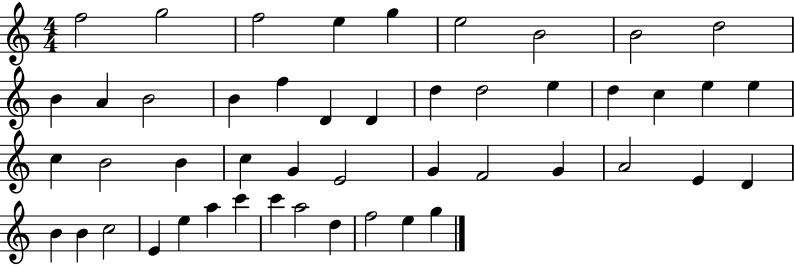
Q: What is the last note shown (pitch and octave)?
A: G5